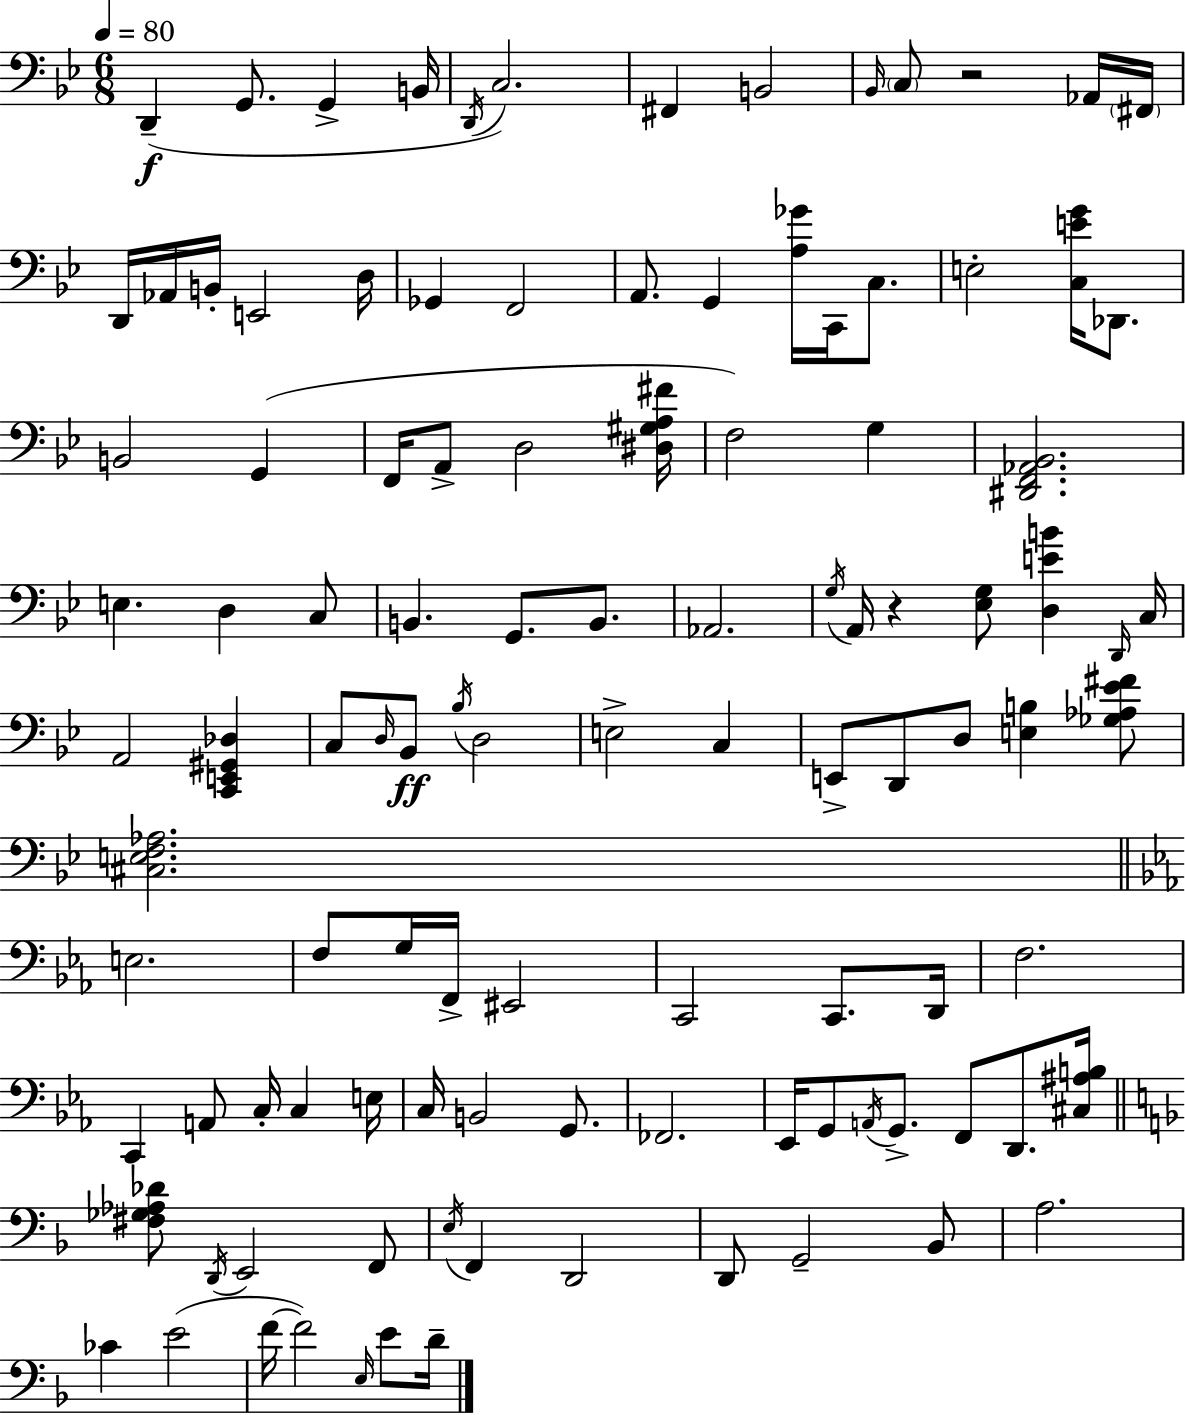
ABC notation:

X:1
T:
M:6/8
L:1/8
Q:1/4=80
K:Gm clef=bass
(!f!!tenuto!D,,2 G,,3/2 !accent!G,,2 =B,,/2 | {/D,,/2} C,6) | ^F,,2 =B,,4 | {B,,/2} C, z4 _A,,/2 ^F,,/2 |
D,,/2 _A,,/2 .=B,,/2 =E,,4 D,/2 | _G,,2 F,,4 | A,,3/2 G,,2 [A,_G]/2 C,,/2 C,3/2 | .=E,4 [C,=EG]/2 _D,,3/2 |
=B,,4 (G,,2 | F,,/2 !accent!A,, D,4 [^D,^G,A,^F]/2 | F,4) G,2 | [^D,,F,,_A,,B,,]6 |
=E,3 D,2 C, | =B,,3 G,,3/2 =B,,3/2 | _A,,6 | {/G,/2} A,,/2 z2 [E,G,] [D,=E=B]2 {D,,/2} C,/2 |
A,,4 [C,,=E,,^G,,_D,]2 | C, {D,/2} !ff!B,, {/B,/2} D,4 | !accent!=E,4 C,2 | !accent!=E,, D,, D, [=E,=B,]2 [_G,_A,_E^F] |
[^C,=E,F,_A,]6 ||
K:Eb clef=bass
=E,6 | F, G,/2 !accent!F,,/2 ^E,,4 | C,,4 C,,3/2 D,,/2 | F,6 |
C,,2 =A,, .C,/2 C,2 =E,/2 | C,/2 =B,,4 G,,3/2 | _F,,6 | E,,/2 G,, {/=A,,/2} !accent!G,,3/2 F,, D,,3/2 [^C,^A,=B,]/2 ||
K:F clef=bass
[^F,_G,_A,_D] {/=D,,/2} E,,4 =F,, | {/E,/2} F,,2 D,,4 | D,, !tenuto!G,,4 B,, | A,6 |
_C2 (E4 | F/2- F4) {E,/2} E !tenuto!D/2 |]